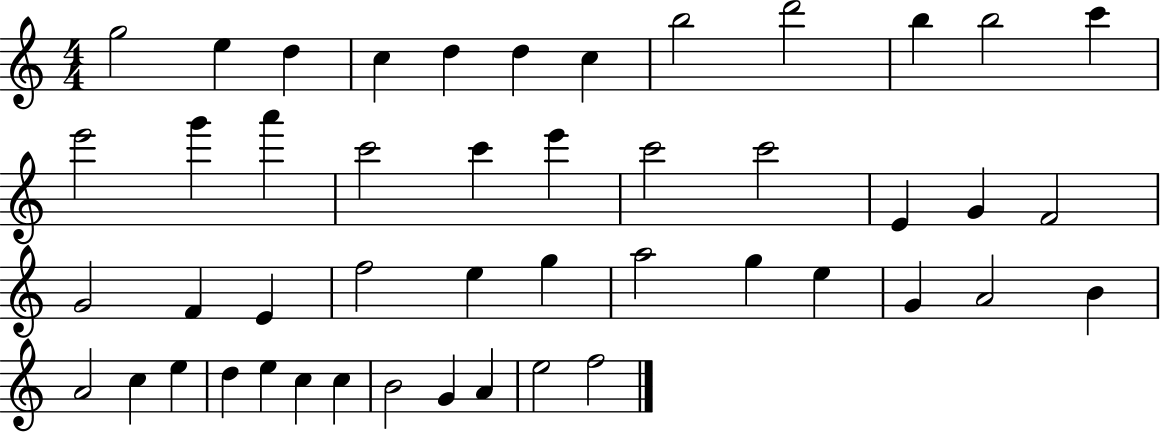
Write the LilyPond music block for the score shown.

{
  \clef treble
  \numericTimeSignature
  \time 4/4
  \key c \major
  g''2 e''4 d''4 | c''4 d''4 d''4 c''4 | b''2 d'''2 | b''4 b''2 c'''4 | \break e'''2 g'''4 a'''4 | c'''2 c'''4 e'''4 | c'''2 c'''2 | e'4 g'4 f'2 | \break g'2 f'4 e'4 | f''2 e''4 g''4 | a''2 g''4 e''4 | g'4 a'2 b'4 | \break a'2 c''4 e''4 | d''4 e''4 c''4 c''4 | b'2 g'4 a'4 | e''2 f''2 | \break \bar "|."
}